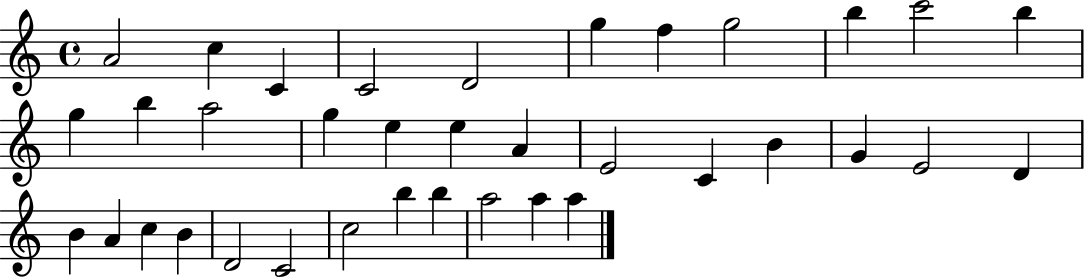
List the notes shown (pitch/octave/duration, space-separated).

A4/h C5/q C4/q C4/h D4/h G5/q F5/q G5/h B5/q C6/h B5/q G5/q B5/q A5/h G5/q E5/q E5/q A4/q E4/h C4/q B4/q G4/q E4/h D4/q B4/q A4/q C5/q B4/q D4/h C4/h C5/h B5/q B5/q A5/h A5/q A5/q